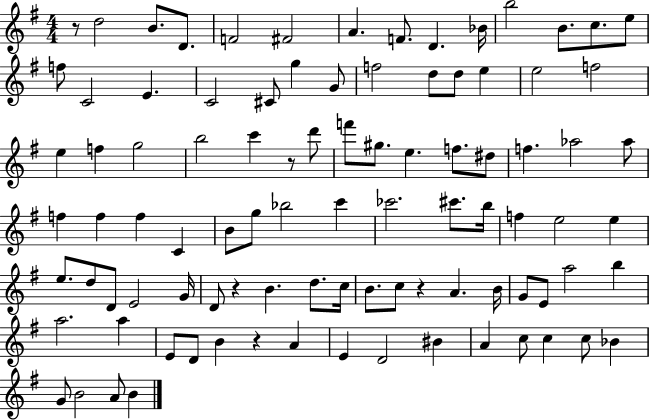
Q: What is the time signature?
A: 4/4